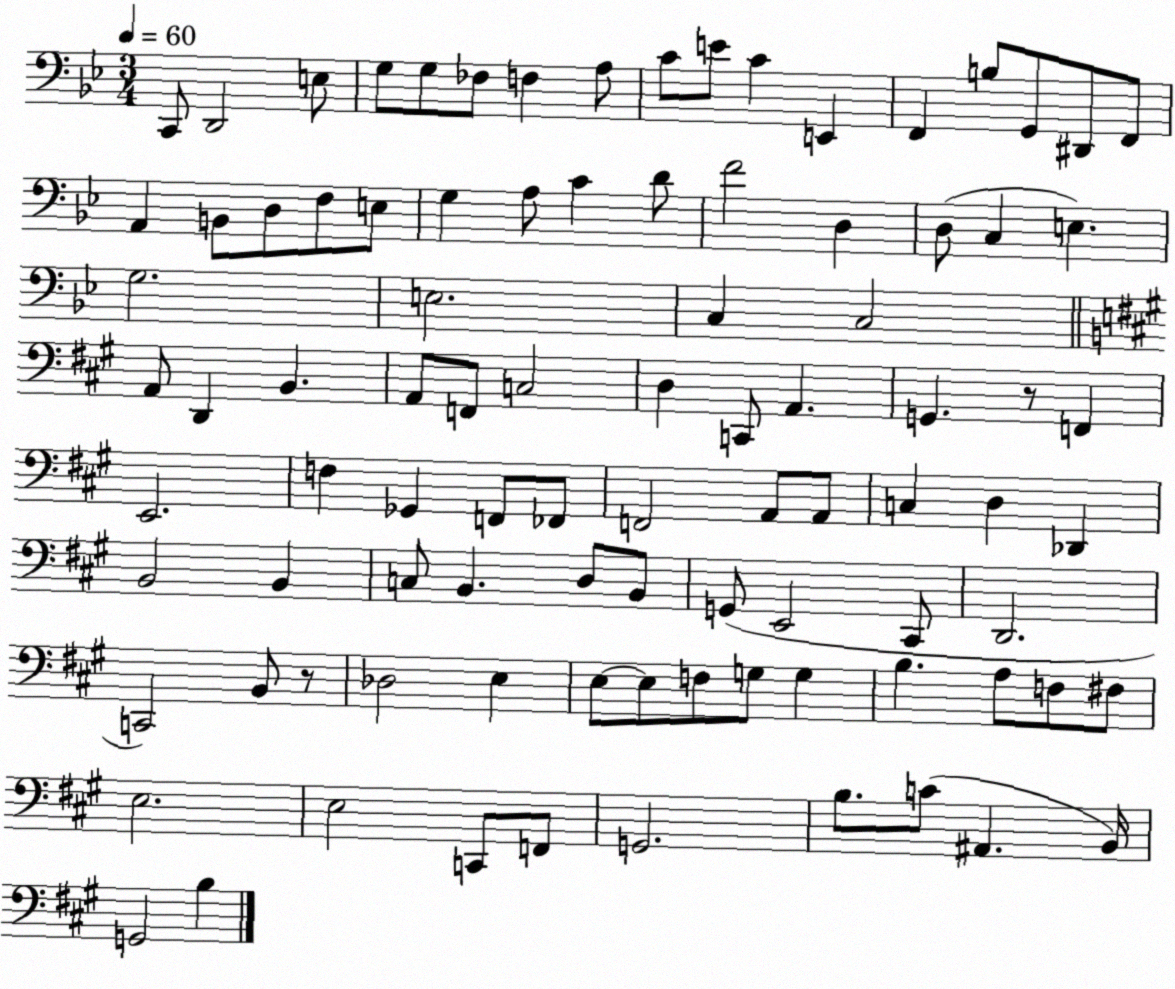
X:1
T:
M:3/4
L:1/8
Q:1/4=60
K:Bb clef=bass
C,, D,,4 =E, | G, G, _F, =F,2 A, | C =E C2 =E,,2 | F,,2 =B, G,, ^D,, F,, |
A,,2 =B,, D, F, =E, | G,2 A, C2 D | F4 D,2 | (D, C,2 =E,3) |
G,6 | =E,6 | C,2 C,4 ||
K:A clef=bass
A,, D,,2 B,,3 | A,, =F,, =C,4 | D,2 =C,, A,,3 | =G,,3 z =F,,2 |
E,,6 | =F,2 _G,,2 =F,, _F,, | =F,,4 A,, A,, | =C,2 D,2 _D,,2 |
B,,4 B,,2 | =C, B,,3 D, B,, | (=G,, E,,4 C,, | D,,6 |
=C,,4) B,, z | _D,4 E,2 | E,- E, =F, =G, =G,2 | B,3 A, =F, ^F, |
E,6 | E,4 =C,, =F,, | =G,,6 | B,3/2 (=C ^A,,3 B,,/2) |
=G,,4 B,2 |]